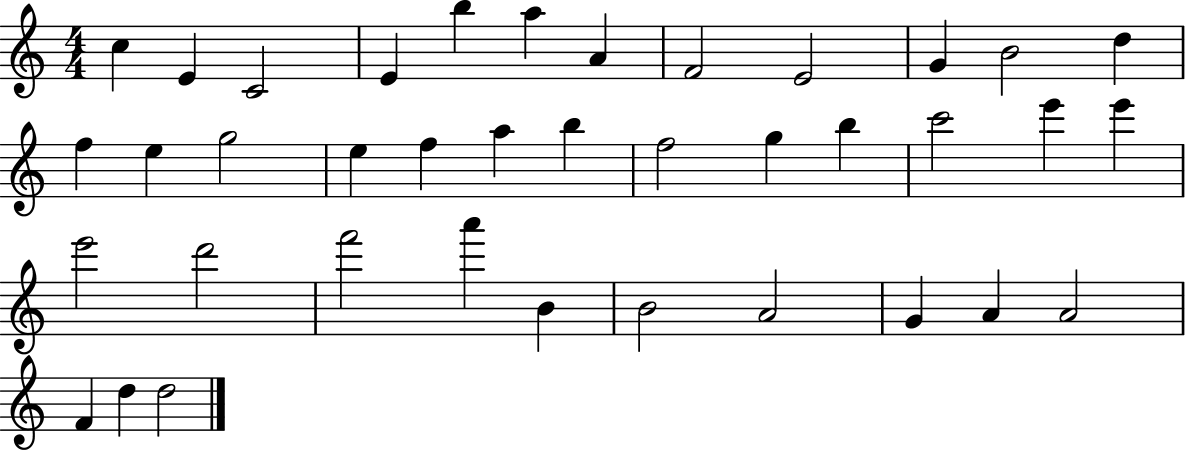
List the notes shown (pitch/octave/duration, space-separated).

C5/q E4/q C4/h E4/q B5/q A5/q A4/q F4/h E4/h G4/q B4/h D5/q F5/q E5/q G5/h E5/q F5/q A5/q B5/q F5/h G5/q B5/q C6/h E6/q E6/q E6/h D6/h F6/h A6/q B4/q B4/h A4/h G4/q A4/q A4/h F4/q D5/q D5/h